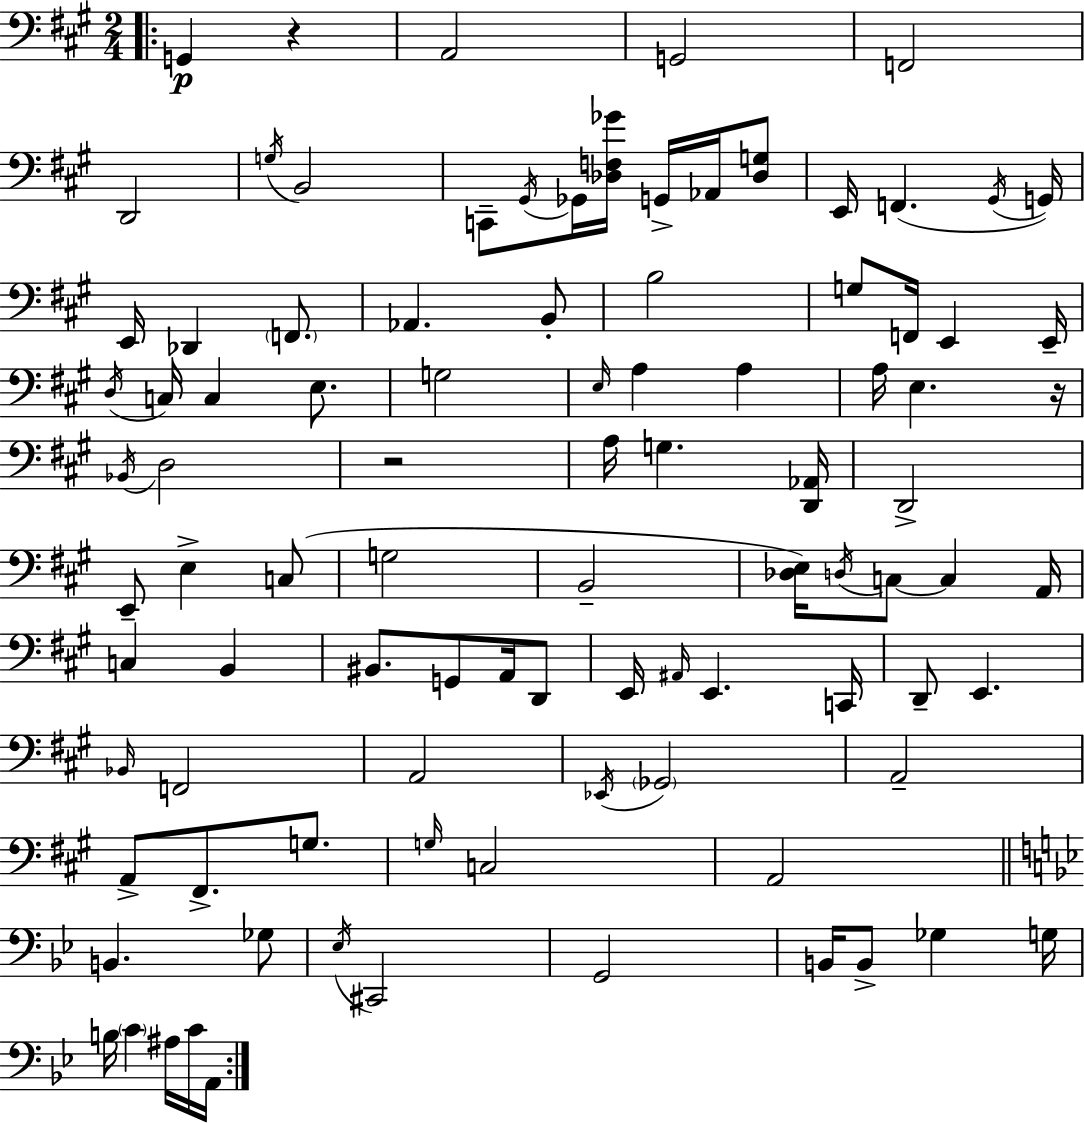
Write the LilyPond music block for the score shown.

{
  \clef bass
  \numericTimeSignature
  \time 2/4
  \key a \major
  \repeat volta 2 { \bar ".|:" g,4\p r4 | a,2 | g,2 | f,2 | \break d,2 | \acciaccatura { g16 } b,2 | c,8-- \acciaccatura { gis,16 } ges,16 <des f ges'>16 g,16-> aes,16 <des g>8 | e,16 f,4.( \acciaccatura { gis,16 } g,16) | \break e,16 des,4 \parenthesize f,8. | aes,4. b,8-. | b2 | g8 f,16 e,4 e,16-- | \break \acciaccatura { d16 } c16 c4 e8. | g2 | \grace { e16 } a4 a4 | a16 e4. r16 | \break \acciaccatura { bes,16 } d2 | r2 | a16 g4. <d, aes,>16 | d,2-> | \break e,8-- e4-> c8( | g2 | b,2-- | <des e>16) \acciaccatura { d16 } c8~ c4 a,16 | \break c4 b,4 | bis,8. g,8 a,16 d,8 | e,16 \grace { ais,16 } e,4. c,16 | d,8-- e,4. | \break \grace { bes,16 } f,2 | a,2 | \acciaccatura { ees,16 } \parenthesize ges,2 | a,2-- | \break a,8-> fis,8.-> g8. | \grace { g16 } c2 | a,2 | \bar "||" \break \key bes \major b,4. ges8 | \acciaccatura { ees16 } cis,2 | g,2 | b,16 b,8-> ges4 g16 | \break b16 \parenthesize c'4 ais16 c'16 a,16 | }
}